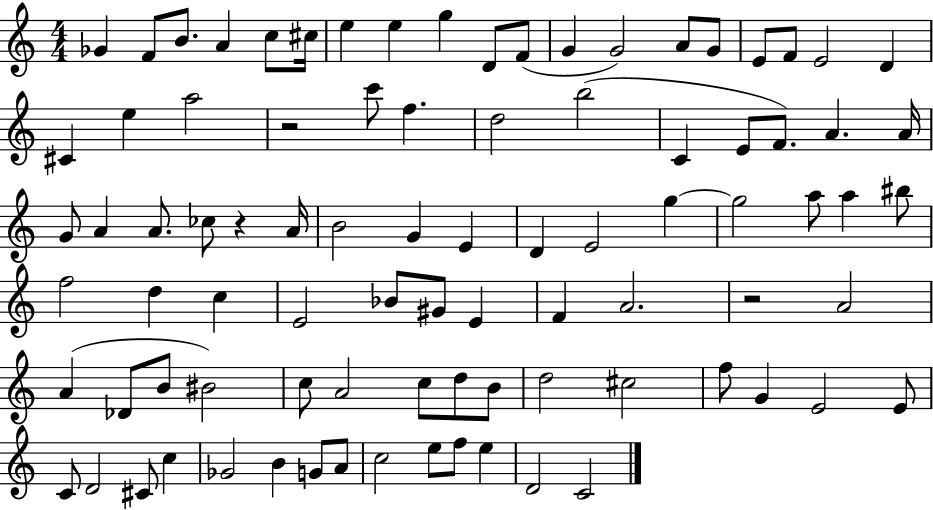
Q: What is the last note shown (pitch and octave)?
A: C4